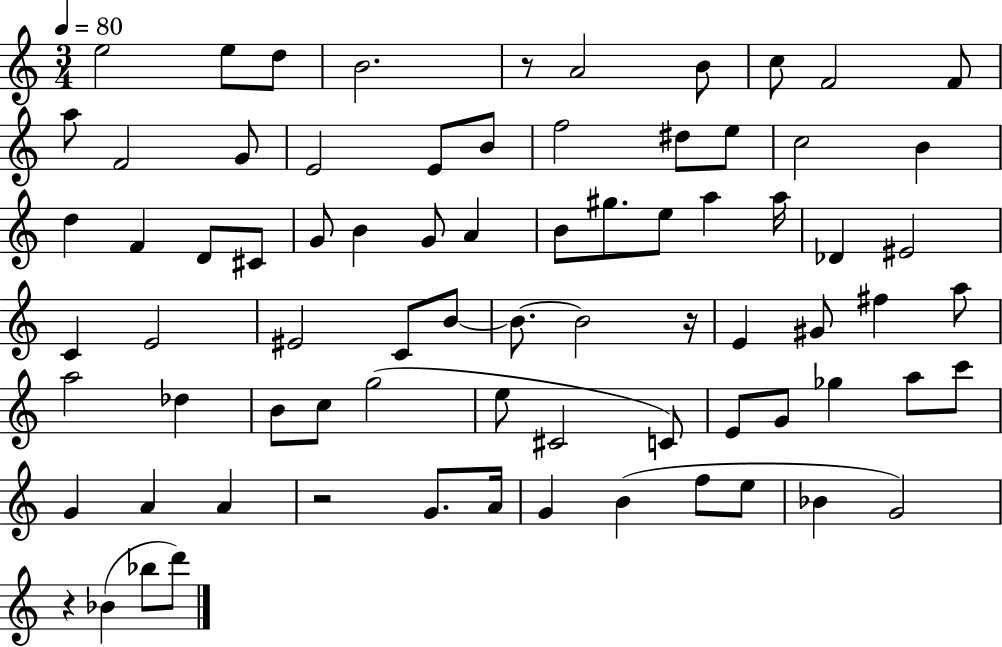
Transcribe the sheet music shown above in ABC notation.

X:1
T:
M:3/4
L:1/8
Q:1/4=80
K:C
e4 e d | B6 | z A4 B | c F4 F |
a F4 G | E4 E B | f4 ^d e | c4 B2 |
d2 F2 D ^C | G B2 G A2 | B ^g3/2 e a2 a/2 | _D2 ^E4 |
C2 E4 | ^E4 C B- | B3/2- B4 z/2 | E2 ^G ^f2 a |
a4 _d2 | B c (g4 | e ^C4 =C) | E G _g2 a c' |
G2 A2 A2 | z4 G3/2 A/2 | G2 (B2 f e | _B2 G4) |
z2 (_B2 _b d') |]